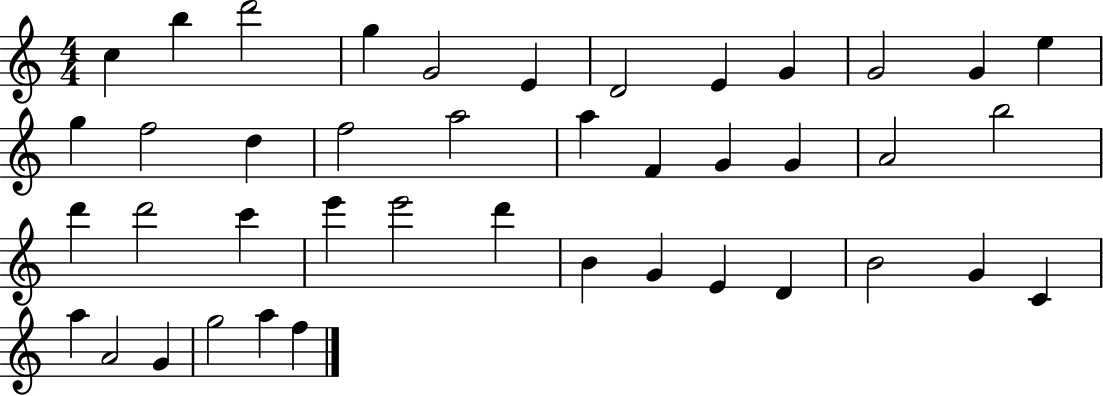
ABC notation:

X:1
T:
M:4/4
L:1/8
K:C
c2 b2 d'4 | g2 G4 E2 | D4 E2 G2 | G4 G2 e2 |
g2 f4 d2 | f4 a4 | a2 F2 G2 G2 | A4 b4 |
d'2 d'4 c'2 | e'2 e'4 d'2 | B2 G2 E2 D2 | B4 G2 C2 |
a2 A4 G2 | g4 a2 f2 |]